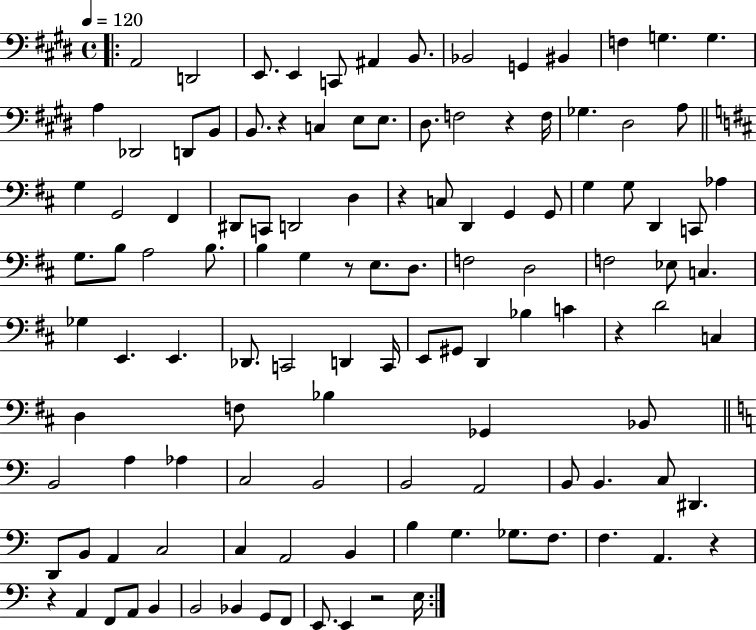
A2/h D2/h E2/e. E2/q C2/e A#2/q B2/e. Bb2/h G2/q B#2/q F3/q G3/q. G3/q. A3/q Db2/h D2/e B2/e B2/e. R/q C3/q E3/e E3/e. D#3/e. F3/h R/q F3/s Gb3/q. D#3/h A3/e G3/q G2/h F#2/q D#2/e C2/e D2/h D3/q R/q C3/e D2/q G2/q G2/e G3/q G3/e D2/q C2/e Ab3/q G3/e. B3/e A3/h B3/e. B3/q G3/q R/e E3/e. D3/e. F3/h D3/h F3/h Eb3/e C3/q. Gb3/q E2/q. E2/q. Db2/e. C2/h D2/q C2/s E2/e G#2/e D2/q Bb3/q C4/q R/q D4/h C3/q D3/q F3/e Bb3/q Gb2/q Bb2/e B2/h A3/q Ab3/q C3/h B2/h B2/h A2/h B2/e B2/q. C3/e D#2/q. D2/e B2/e A2/q C3/h C3/q A2/h B2/q B3/q G3/q. Gb3/e. F3/e. F3/q. A2/q. R/q R/q A2/q F2/e A2/e B2/q B2/h Bb2/q G2/e F2/e E2/e. E2/q R/h E3/s